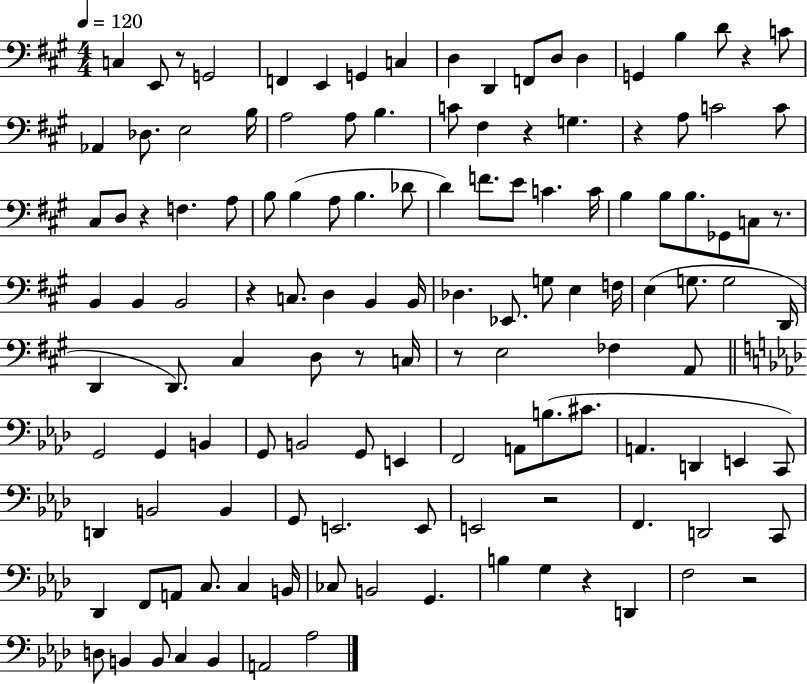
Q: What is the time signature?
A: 4/4